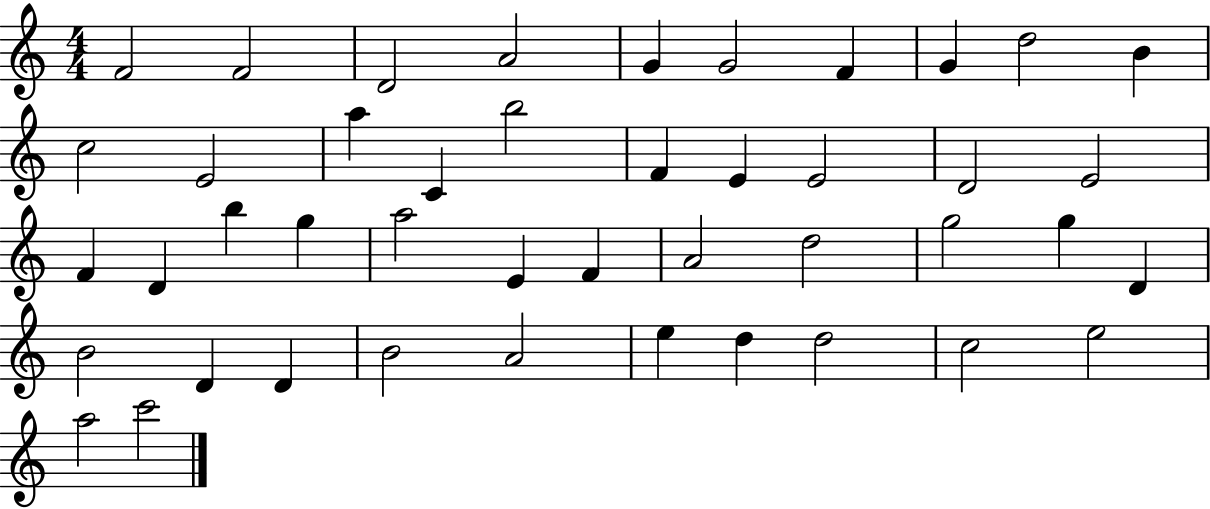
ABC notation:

X:1
T:
M:4/4
L:1/8
K:C
F4 F4 | D4 A4 | G2 G4 F2 | G2 d4 B2 |
c4 E4 | a2 C2 b4 | F2 E2 E4 | D4 E4 |
F2 D2 b2 g2 | a4 E2 F2 | A4 d4 | g4 g2 D2 |
B4 D2 D2 | B4 A4 | e2 d2 d4 | c4 e4 |
a4 c'4 |]